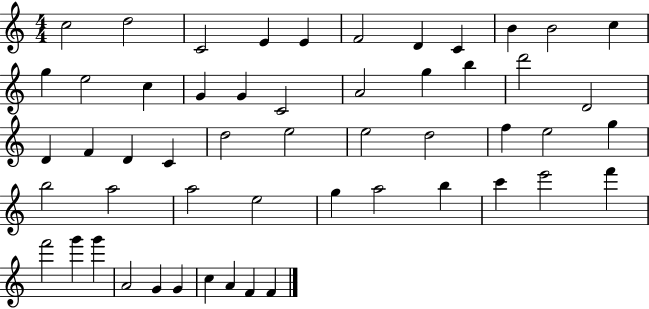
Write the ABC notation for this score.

X:1
T:
M:4/4
L:1/8
K:C
c4 d4 | C4 E2 E2 | F4 D2 C2 | B2 B4 c2 |
g2 e4 c2 | G2 G2 C4 | A4 g2 b2 | d'4 D4 |
D2 F2 D2 C2 | d4 e4 | e4 d4 | f2 e4 g2 |
b4 a4 | a4 e4 | g2 a4 b2 | c'2 e'4 f'2 |
f'4 g'2 g'2 | A4 G2 G2 | c2 A2 F2 F2 |]